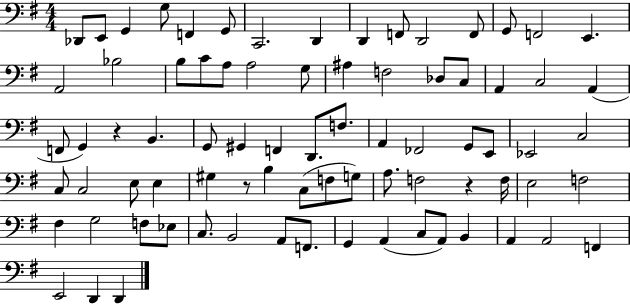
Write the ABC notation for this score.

X:1
T:
M:4/4
L:1/8
K:G clef=bass
_D,, E,, G,,2 G, =F,,2 G,, | C,,6 D,,2 | D,,2 =F,, D,,4 =F,, | G,, =F,,4 E,,3 |
A,,4 _B,4 | B, C A, A,4 G, | ^A,2 =F,4 _D, C, | A,,2 C,4 (A,,2 |
=F,, G,,2) z2 B,,3 | G,, ^G,,2 =F,,2 D,,3/2 =F,3/2 | A,,2 _F,,4 G,, E,, | _E,,4 C,4 |
C, C,4 E, E,2 | ^G,2 z B,2 (C, =F, =G,) | A,3/2 =F,4 z2 =F,/2 | E,4 =F,4 |
F,2 G,4 =F, _E, | C,3/2 B,,4 A,, =F,,3/2 | G,,2 (A,,2 C, A,,) B,,2 | A,,2 A,,4 =F,,2 |
E,,4 D,,2 D,,2 |]